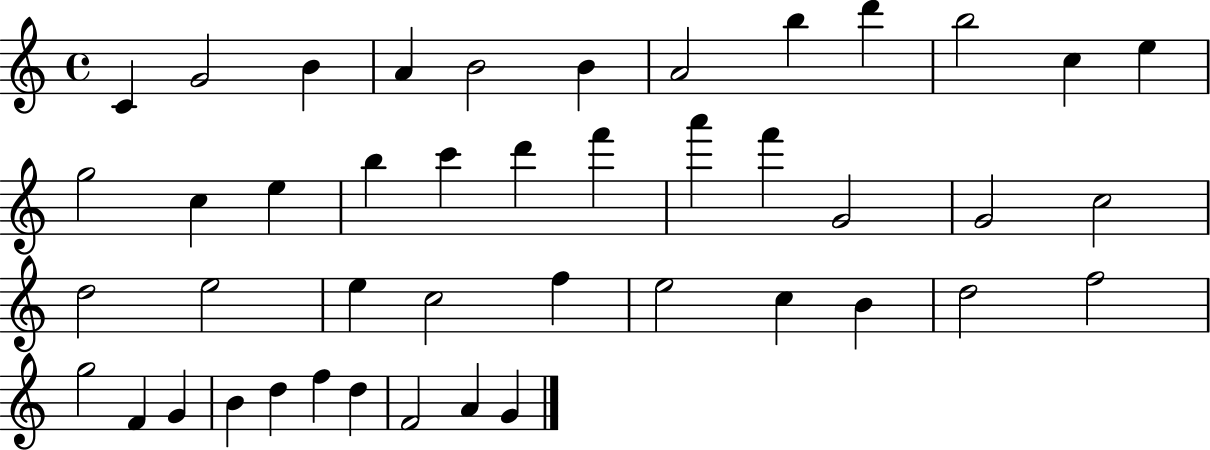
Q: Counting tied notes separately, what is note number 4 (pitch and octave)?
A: A4